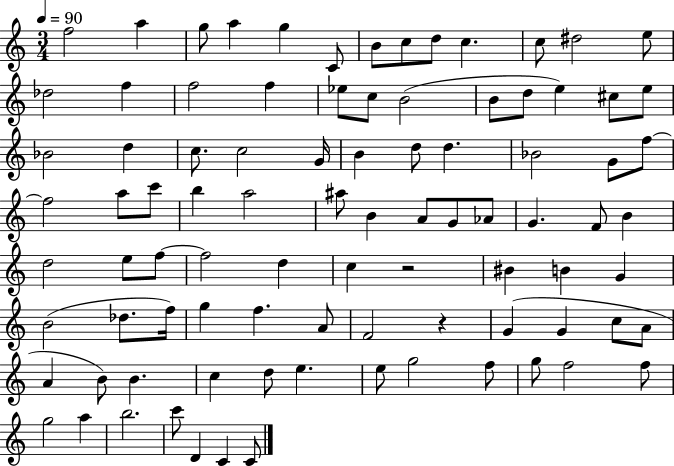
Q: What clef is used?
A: treble